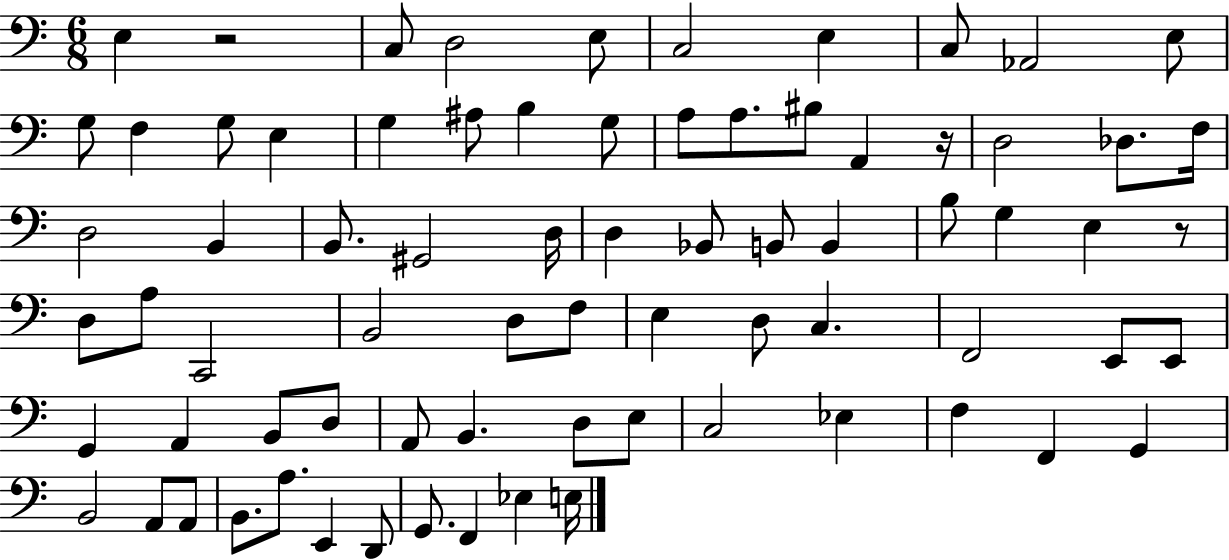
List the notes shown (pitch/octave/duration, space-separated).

E3/q R/h C3/e D3/h E3/e C3/h E3/q C3/e Ab2/h E3/e G3/e F3/q G3/e E3/q G3/q A#3/e B3/q G3/e A3/e A3/e. B#3/e A2/q R/s D3/h Db3/e. F3/s D3/h B2/q B2/e. G#2/h D3/s D3/q Bb2/e B2/e B2/q B3/e G3/q E3/q R/e D3/e A3/e C2/h B2/h D3/e F3/e E3/q D3/e C3/q. F2/h E2/e E2/e G2/q A2/q B2/e D3/e A2/e B2/q. D3/e E3/e C3/h Eb3/q F3/q F2/q G2/q B2/h A2/e A2/e B2/e. A3/e. E2/q D2/e G2/e. F2/q Eb3/q E3/s